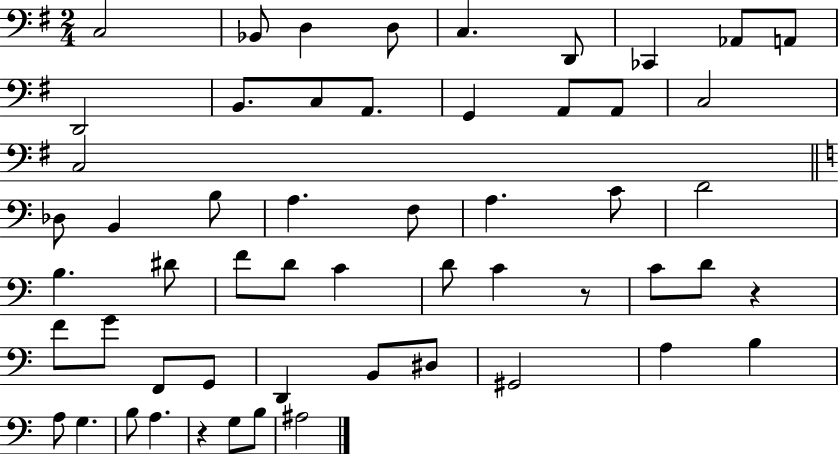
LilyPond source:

{
  \clef bass
  \numericTimeSignature
  \time 2/4
  \key g \major
  c2 | bes,8 d4 d8 | c4. d,8 | ces,4 aes,8 a,8 | \break d,2 | b,8. c8 a,8. | g,4 a,8 a,8 | c2 | \break c2 | \bar "||" \break \key c \major des8 b,4 b8 | a4. f8 | a4. c'8 | d'2 | \break b4. dis'8 | f'8 d'8 c'4 | d'8 c'4 r8 | c'8 d'8 r4 | \break f'8 g'8 f,8 g,8 | d,4 b,8 dis8 | gis,2 | a4 b4 | \break a8 g4. | b8 a4. | r4 g8 b8 | ais2 | \break \bar "|."
}